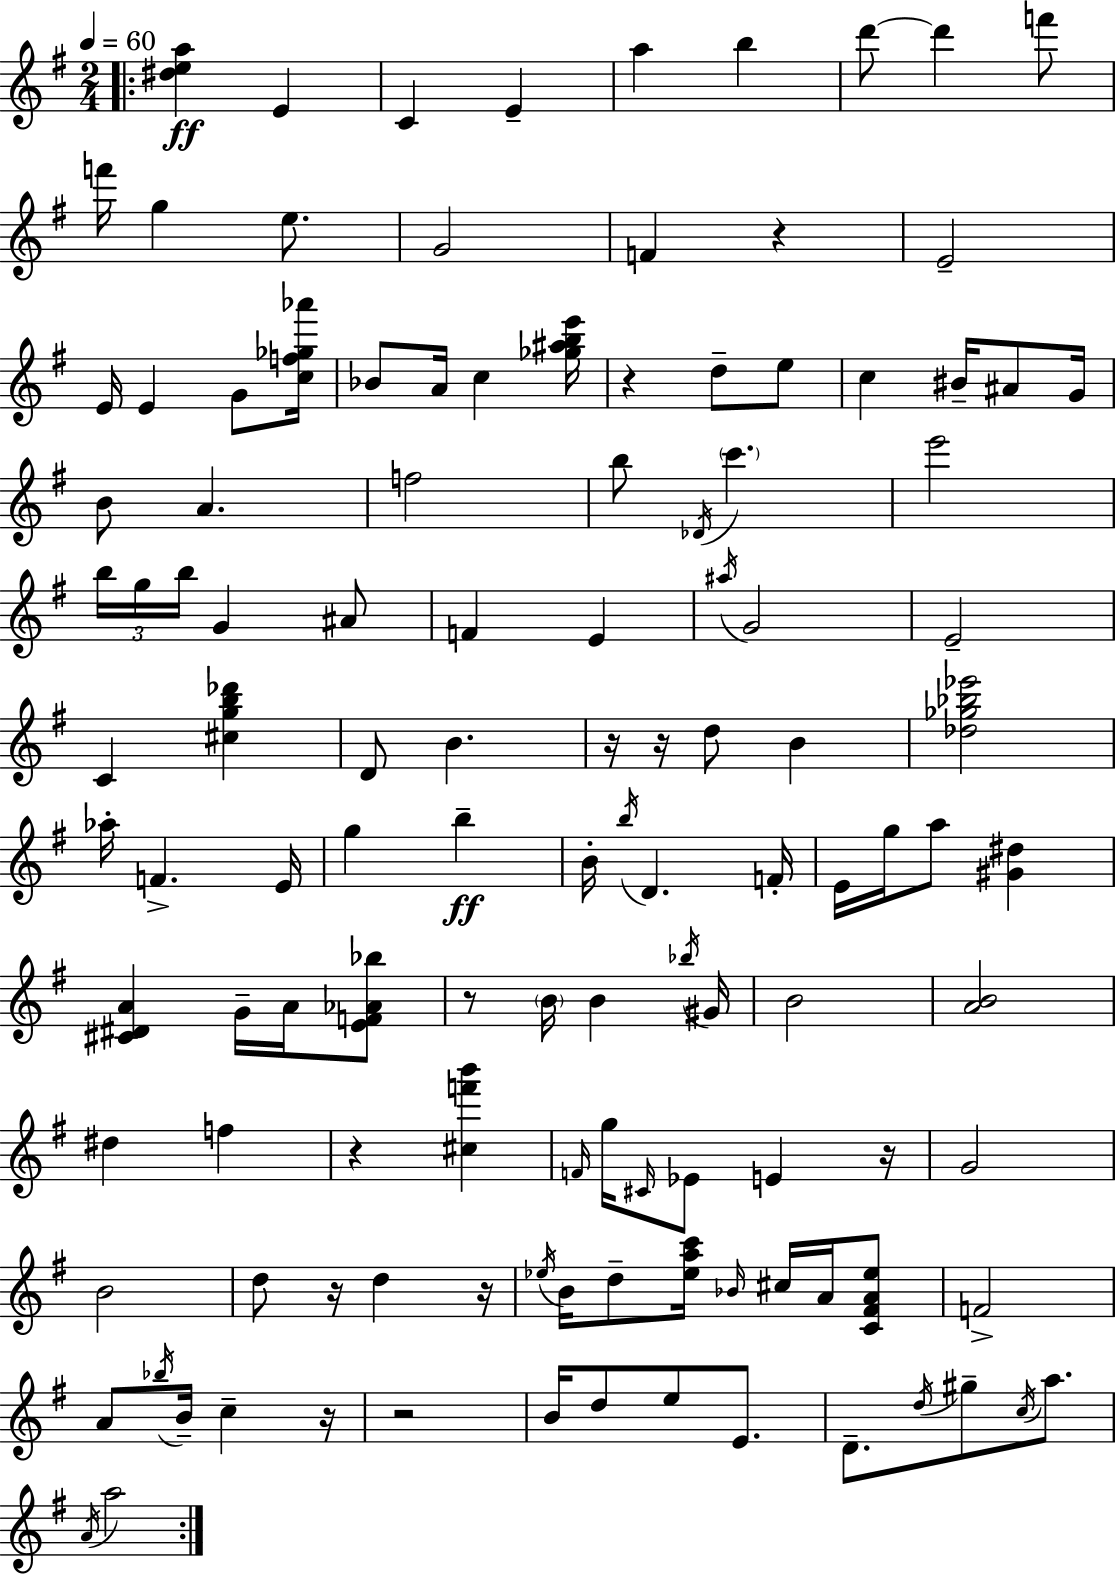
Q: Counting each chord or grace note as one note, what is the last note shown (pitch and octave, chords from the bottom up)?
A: A5